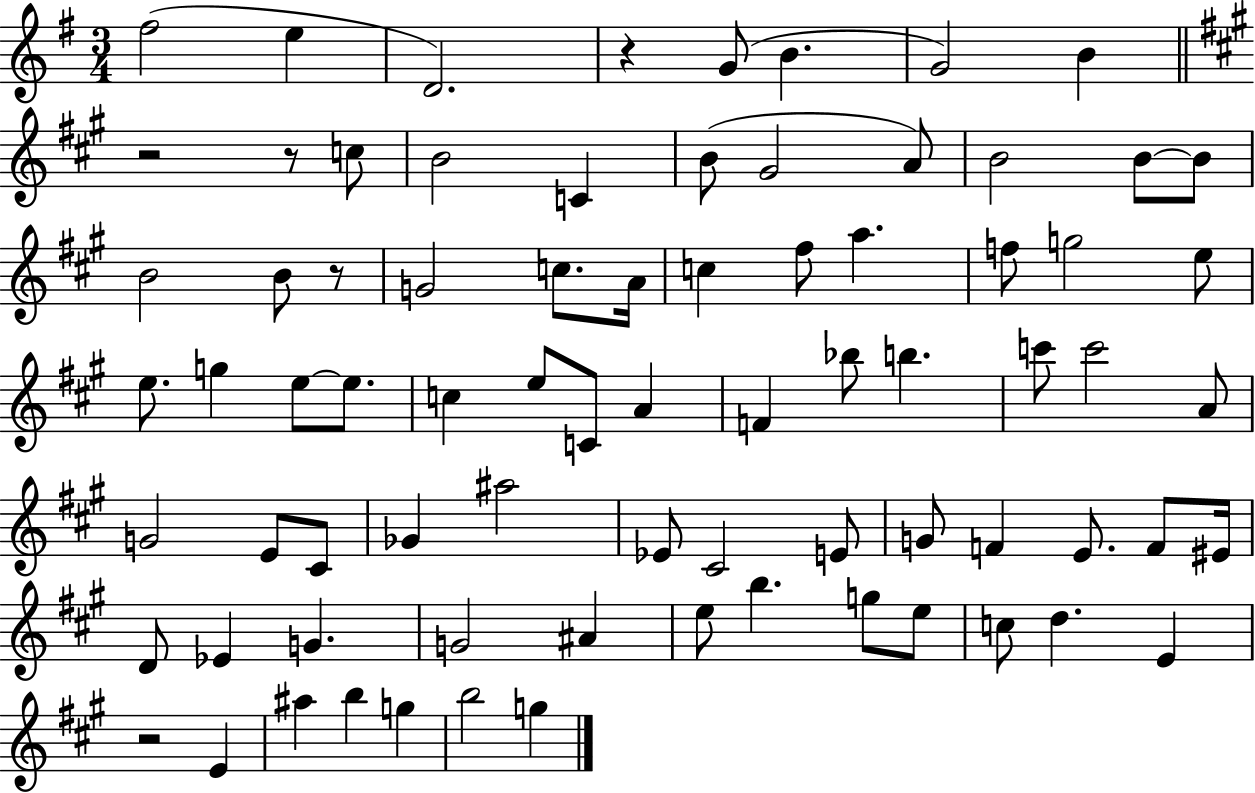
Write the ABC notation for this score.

X:1
T:
M:3/4
L:1/8
K:G
(f4 e2 | D6) | z2 (G B3 | G4) B2 ||
K:A
z4 z =c | B4 =C2 | (B G4 A) | B4 B- B |
B4 B z | =G4 =c3/2 A/2 | =c2 f a3 | =f =g4 e |
e3/2 =g2 e- e3/2 | =c2 e =C A2 | =F2 _b =b3 | =c' =c'4 A |
=G4 E C | _G2 ^a4 | _E C4 =E | =G =F2 E3/2 =F ^E/2 |
D _E2 =G3 | =G4 ^A2 | e b3 =g e | =c d3 E2 |
z4 E2 | ^a2 b2 =g2 | b4 =g2 |]